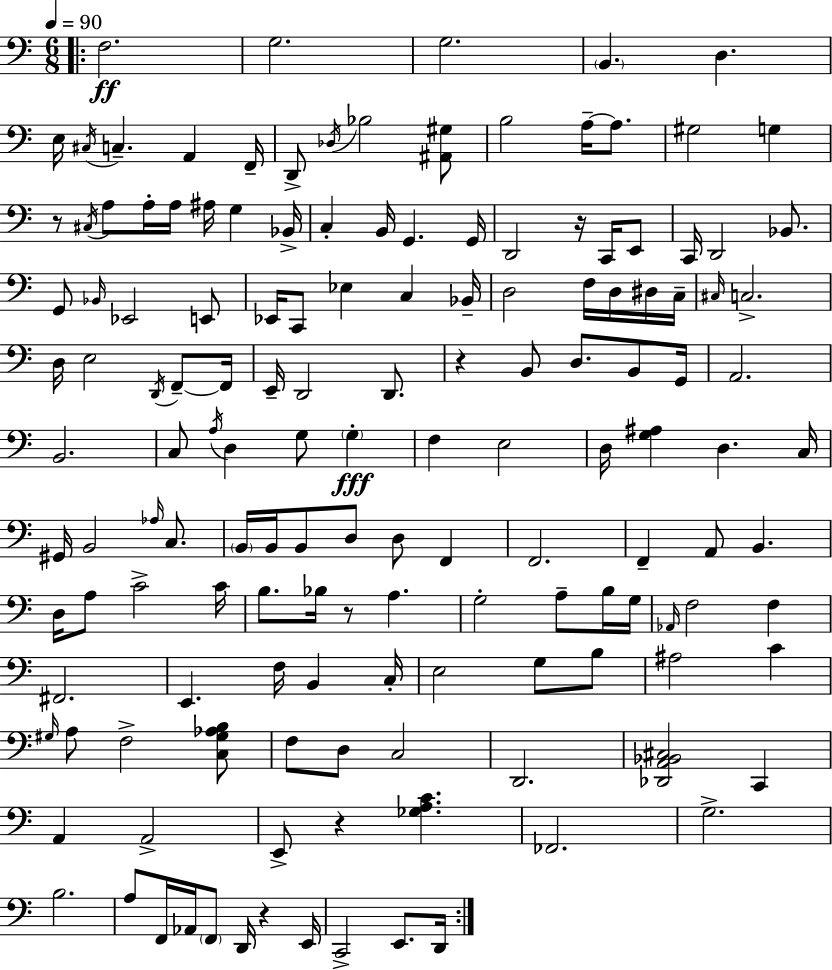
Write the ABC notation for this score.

X:1
T:
M:6/8
L:1/8
Q:1/4=90
K:C clef=bass
|: !ff!F,6 | G,6 | G,6 | B,,3 D,3 |
E,/2 {/^C,/2} !tenuto!=C,3 A,,2 !tenuto!F,,/2 | !accent!D,, {/_D,/2} _B,4 [^A,,^G,] | B,4 !tenuto!A,/2- A,3/2 | ^G,4 =G,2 |
z {/^C,/2} A, .A,/2 A,/2 ^A,/2 G,2 !accent!_B,,/2 | .C,2 B,,/2 G,,3 G,,/2 | D,,4 z/2 C,,/2 E,, | C,,/2 D,,4 _B,,3/2 |
G,, {_B,,/2} _E,,4 =E,, | _E,,/2 C,, _E,2 C,2 !tenuto!_B,,/2 | D,4 F,/2 D,/2 ^D,/2 !tenuto!C,/2 | {^C,/2} !accent!=C,6 |
D,/2 E,4 {/D,,/2} !tenuto!F,,- F,,/2 | !tenuto!E,,/2 D,,4 D,,3/2 | z2 B,, D,3/2 B,, G,,/2 | A,,6 |
B,,6 | C, {/A,/2} D,2 G, !fff!.G,2 | F,2 E,4 | D,/2 [G,^A,]2 D,3 C,/2 |
^G,,/2 B,,4 {_A,/2} C,3/2 | B,,/2 B,,/2 B,, D, D, F,,2 | F,,6 | !tenuto!F,,2 A,, B,,3 |
D,/2 A, !accent!C4 C/2 | B,3/2 _B,/2 z A,3 | .G,4 !tenuto!A, B,/2 G,/2 | {_A,,/2} F,4 F,2 |
^F,,6 | E,,3 F,/2 B,,2 .C,/2 | E,4 G, B, | ^A,4 C2 |
{^G,/2} A, !accent!F,4 [C,^G,_A,B,] | F, D, C,4 | D,,6 | [_D,,A,,_B,,^C,]4 =C,,2 |
A,,2 !accent!A,,4 | !accent!E,, z2 [_G,A,C]3 | _F,,6 | !accent!G,6 |
B,6 | A, F,,/2 _A,,/2 F,, D,,/2 z2 E,,/2 | !accent!C,,4 E,,3/2 D,,/2 :|